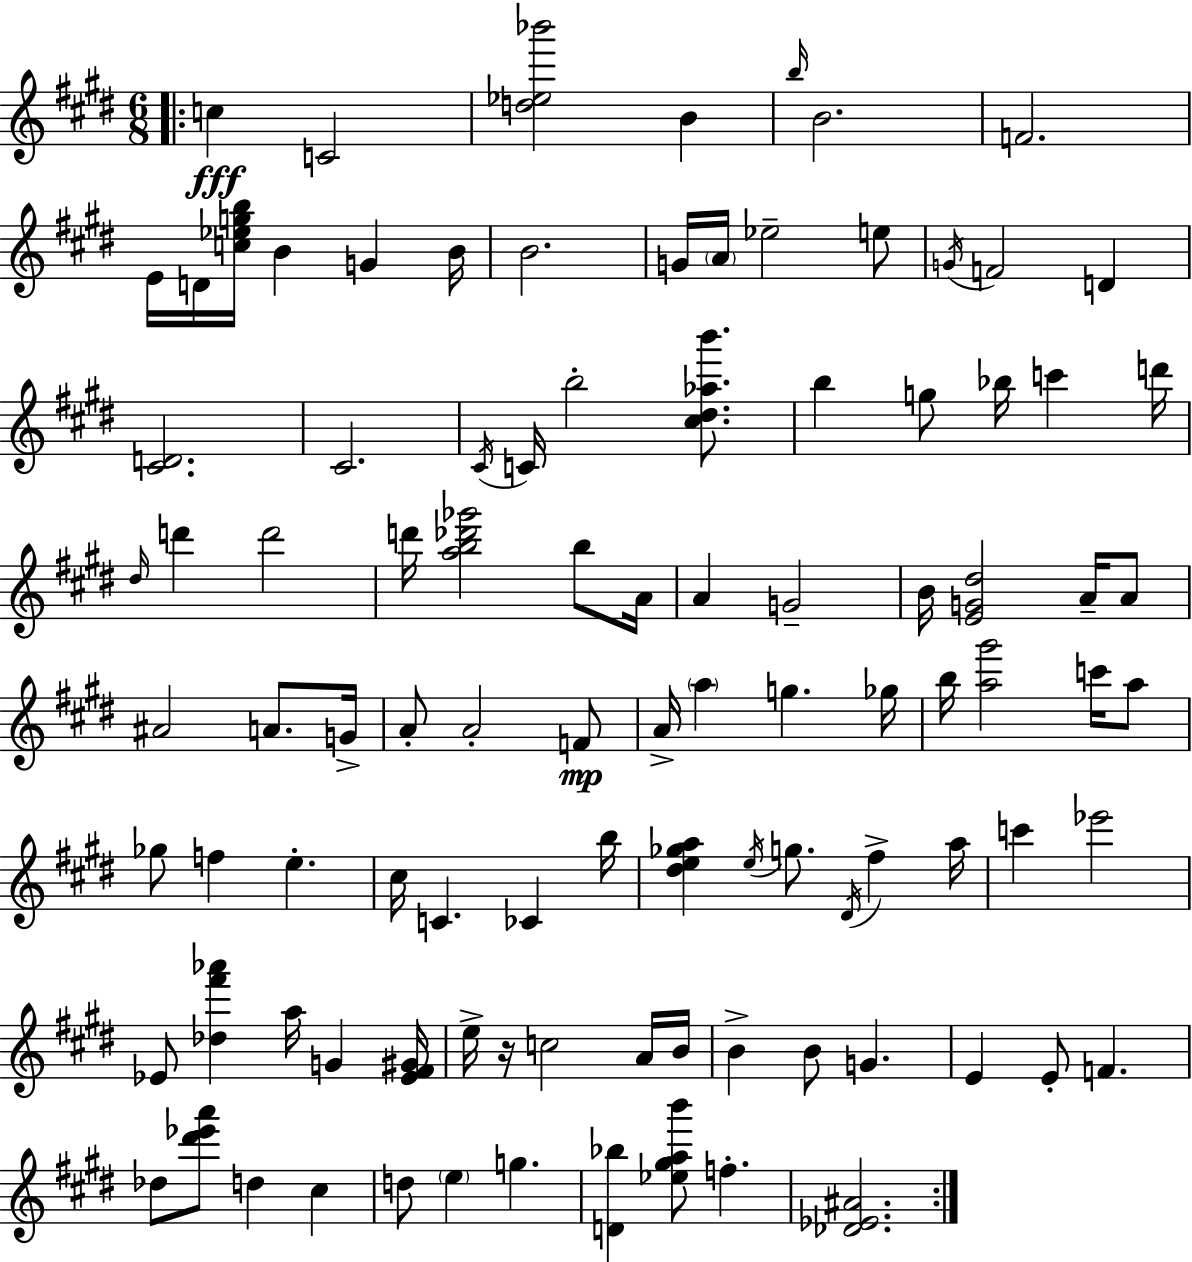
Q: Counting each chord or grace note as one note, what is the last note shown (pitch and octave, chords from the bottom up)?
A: [Db4,Eb4,A#4]